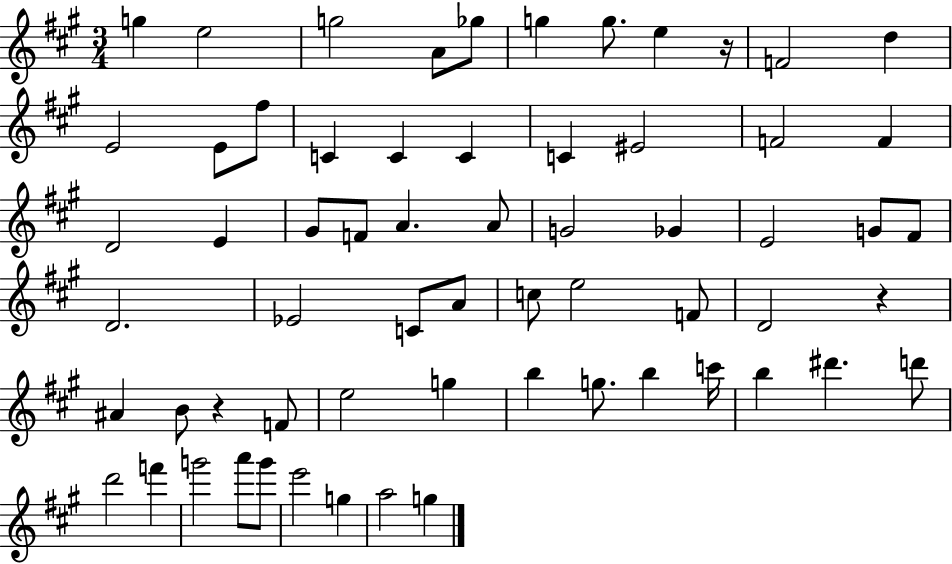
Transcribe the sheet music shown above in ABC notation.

X:1
T:
M:3/4
L:1/8
K:A
=g2 e4 | =g4 A _g | =g2 =g3/2 e2 z/2 | =F4 d2 |
E4 E f | =C2 =C2 =C2 | =C2 ^E4 | =F4 =F2 |
D4 E2 | G =F A3 A | =G4 _G2 | E4 =G F |
D6 | _E4 =C A | =c e4 =F | D4 z2 |
^A2 B z2 =F | e4 =g2 | b2 =g3/2 b2 =c'/2 | b2 ^d'3 =d' |
d'4 =f'2 | =g'4 a' =g' | e'4 =g2 | a4 =g2 |]